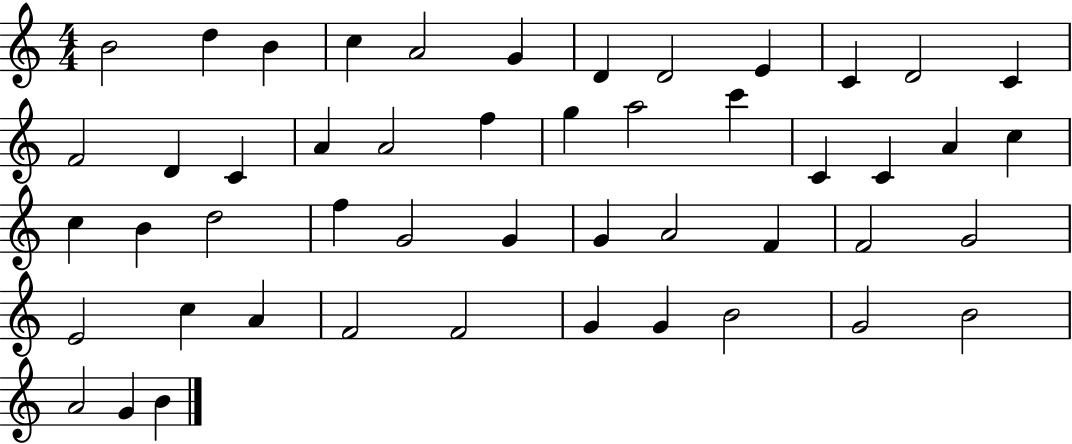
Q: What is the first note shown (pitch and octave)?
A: B4